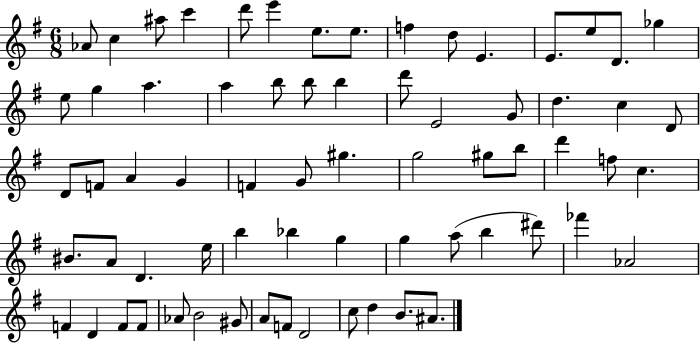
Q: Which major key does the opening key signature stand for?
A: G major